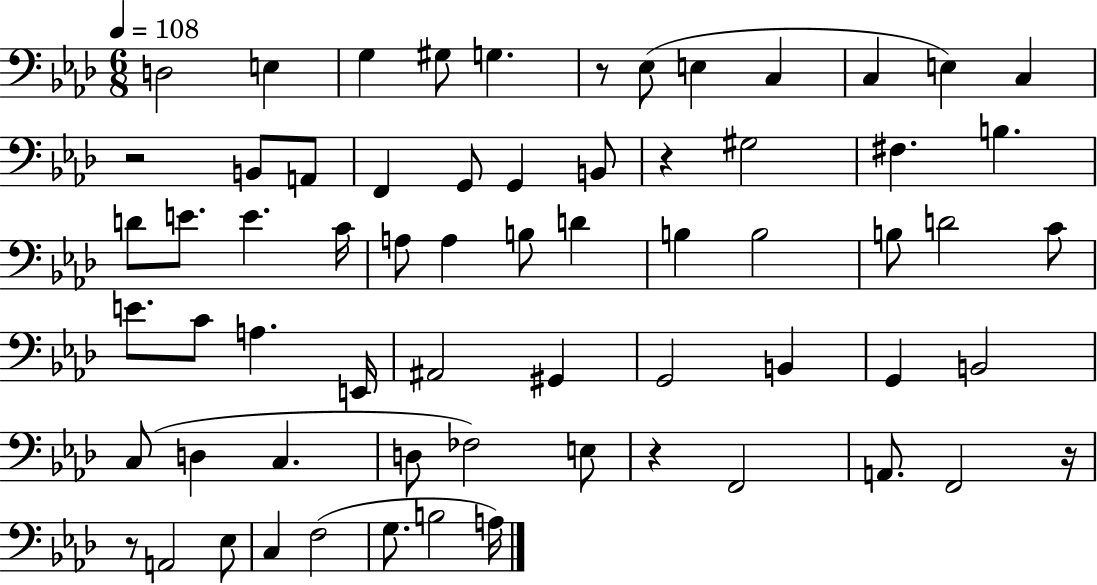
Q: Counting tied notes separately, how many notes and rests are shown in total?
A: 65